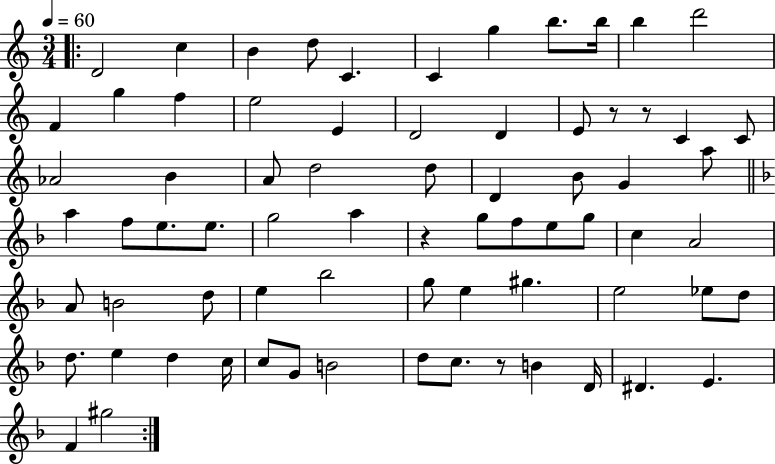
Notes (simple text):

D4/h C5/q B4/q D5/e C4/q. C4/q G5/q B5/e. B5/s B5/q D6/h F4/q G5/q F5/q E5/h E4/q D4/h D4/q E4/e R/e R/e C4/q C4/e Ab4/h B4/q A4/e D5/h D5/e D4/q B4/e G4/q A5/e A5/q F5/e E5/e. E5/e. G5/h A5/q R/q G5/e F5/e E5/e G5/e C5/q A4/h A4/e B4/h D5/e E5/q Bb5/h G5/e E5/q G#5/q. E5/h Eb5/e D5/e D5/e. E5/q D5/q C5/s C5/e G4/e B4/h D5/e C5/e. R/e B4/q D4/s D#4/q. E4/q. F4/q G#5/h